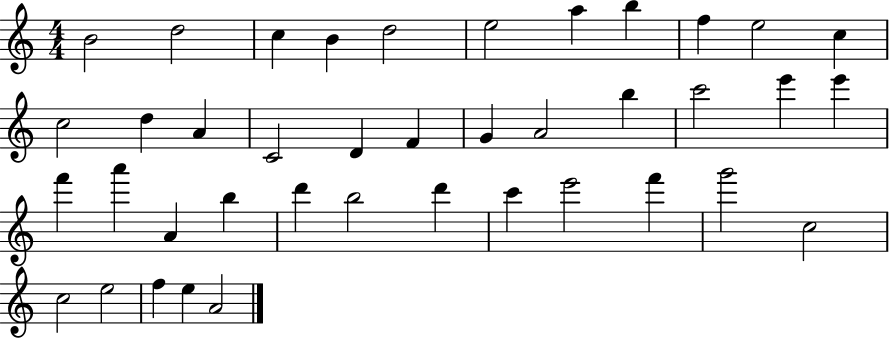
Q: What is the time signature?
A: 4/4